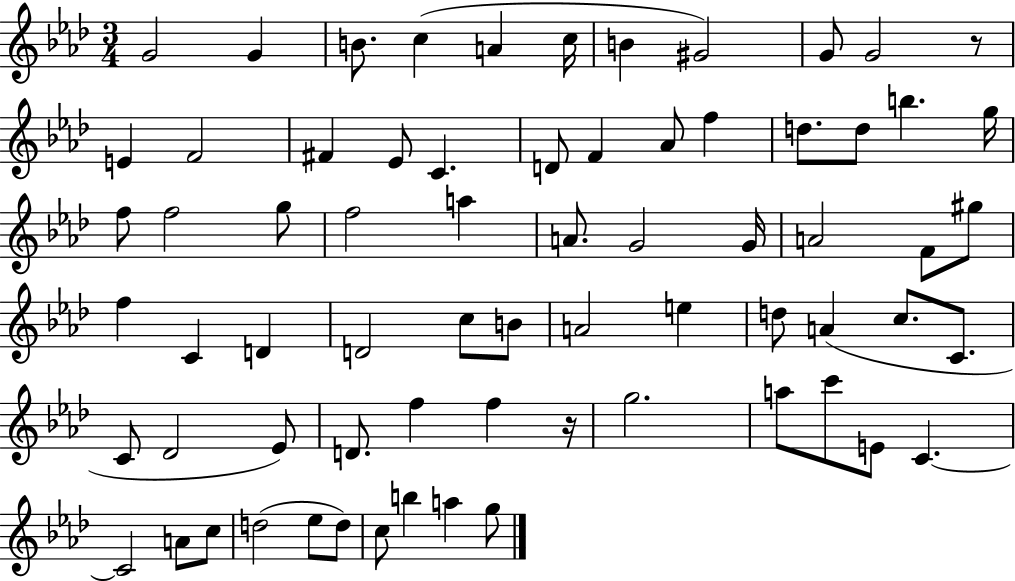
G4/h G4/q B4/e. C5/q A4/q C5/s B4/q G#4/h G4/e G4/h R/e E4/q F4/h F#4/q Eb4/e C4/q. D4/e F4/q Ab4/e F5/q D5/e. D5/e B5/q. G5/s F5/e F5/h G5/e F5/h A5/q A4/e. G4/h G4/s A4/h F4/e G#5/e F5/q C4/q D4/q D4/h C5/e B4/e A4/h E5/q D5/e A4/q C5/e. C4/e. C4/e Db4/h Eb4/e D4/e. F5/q F5/q R/s G5/h. A5/e C6/e E4/e C4/q. C4/h A4/e C5/e D5/h Eb5/e D5/e C5/e B5/q A5/q G5/e